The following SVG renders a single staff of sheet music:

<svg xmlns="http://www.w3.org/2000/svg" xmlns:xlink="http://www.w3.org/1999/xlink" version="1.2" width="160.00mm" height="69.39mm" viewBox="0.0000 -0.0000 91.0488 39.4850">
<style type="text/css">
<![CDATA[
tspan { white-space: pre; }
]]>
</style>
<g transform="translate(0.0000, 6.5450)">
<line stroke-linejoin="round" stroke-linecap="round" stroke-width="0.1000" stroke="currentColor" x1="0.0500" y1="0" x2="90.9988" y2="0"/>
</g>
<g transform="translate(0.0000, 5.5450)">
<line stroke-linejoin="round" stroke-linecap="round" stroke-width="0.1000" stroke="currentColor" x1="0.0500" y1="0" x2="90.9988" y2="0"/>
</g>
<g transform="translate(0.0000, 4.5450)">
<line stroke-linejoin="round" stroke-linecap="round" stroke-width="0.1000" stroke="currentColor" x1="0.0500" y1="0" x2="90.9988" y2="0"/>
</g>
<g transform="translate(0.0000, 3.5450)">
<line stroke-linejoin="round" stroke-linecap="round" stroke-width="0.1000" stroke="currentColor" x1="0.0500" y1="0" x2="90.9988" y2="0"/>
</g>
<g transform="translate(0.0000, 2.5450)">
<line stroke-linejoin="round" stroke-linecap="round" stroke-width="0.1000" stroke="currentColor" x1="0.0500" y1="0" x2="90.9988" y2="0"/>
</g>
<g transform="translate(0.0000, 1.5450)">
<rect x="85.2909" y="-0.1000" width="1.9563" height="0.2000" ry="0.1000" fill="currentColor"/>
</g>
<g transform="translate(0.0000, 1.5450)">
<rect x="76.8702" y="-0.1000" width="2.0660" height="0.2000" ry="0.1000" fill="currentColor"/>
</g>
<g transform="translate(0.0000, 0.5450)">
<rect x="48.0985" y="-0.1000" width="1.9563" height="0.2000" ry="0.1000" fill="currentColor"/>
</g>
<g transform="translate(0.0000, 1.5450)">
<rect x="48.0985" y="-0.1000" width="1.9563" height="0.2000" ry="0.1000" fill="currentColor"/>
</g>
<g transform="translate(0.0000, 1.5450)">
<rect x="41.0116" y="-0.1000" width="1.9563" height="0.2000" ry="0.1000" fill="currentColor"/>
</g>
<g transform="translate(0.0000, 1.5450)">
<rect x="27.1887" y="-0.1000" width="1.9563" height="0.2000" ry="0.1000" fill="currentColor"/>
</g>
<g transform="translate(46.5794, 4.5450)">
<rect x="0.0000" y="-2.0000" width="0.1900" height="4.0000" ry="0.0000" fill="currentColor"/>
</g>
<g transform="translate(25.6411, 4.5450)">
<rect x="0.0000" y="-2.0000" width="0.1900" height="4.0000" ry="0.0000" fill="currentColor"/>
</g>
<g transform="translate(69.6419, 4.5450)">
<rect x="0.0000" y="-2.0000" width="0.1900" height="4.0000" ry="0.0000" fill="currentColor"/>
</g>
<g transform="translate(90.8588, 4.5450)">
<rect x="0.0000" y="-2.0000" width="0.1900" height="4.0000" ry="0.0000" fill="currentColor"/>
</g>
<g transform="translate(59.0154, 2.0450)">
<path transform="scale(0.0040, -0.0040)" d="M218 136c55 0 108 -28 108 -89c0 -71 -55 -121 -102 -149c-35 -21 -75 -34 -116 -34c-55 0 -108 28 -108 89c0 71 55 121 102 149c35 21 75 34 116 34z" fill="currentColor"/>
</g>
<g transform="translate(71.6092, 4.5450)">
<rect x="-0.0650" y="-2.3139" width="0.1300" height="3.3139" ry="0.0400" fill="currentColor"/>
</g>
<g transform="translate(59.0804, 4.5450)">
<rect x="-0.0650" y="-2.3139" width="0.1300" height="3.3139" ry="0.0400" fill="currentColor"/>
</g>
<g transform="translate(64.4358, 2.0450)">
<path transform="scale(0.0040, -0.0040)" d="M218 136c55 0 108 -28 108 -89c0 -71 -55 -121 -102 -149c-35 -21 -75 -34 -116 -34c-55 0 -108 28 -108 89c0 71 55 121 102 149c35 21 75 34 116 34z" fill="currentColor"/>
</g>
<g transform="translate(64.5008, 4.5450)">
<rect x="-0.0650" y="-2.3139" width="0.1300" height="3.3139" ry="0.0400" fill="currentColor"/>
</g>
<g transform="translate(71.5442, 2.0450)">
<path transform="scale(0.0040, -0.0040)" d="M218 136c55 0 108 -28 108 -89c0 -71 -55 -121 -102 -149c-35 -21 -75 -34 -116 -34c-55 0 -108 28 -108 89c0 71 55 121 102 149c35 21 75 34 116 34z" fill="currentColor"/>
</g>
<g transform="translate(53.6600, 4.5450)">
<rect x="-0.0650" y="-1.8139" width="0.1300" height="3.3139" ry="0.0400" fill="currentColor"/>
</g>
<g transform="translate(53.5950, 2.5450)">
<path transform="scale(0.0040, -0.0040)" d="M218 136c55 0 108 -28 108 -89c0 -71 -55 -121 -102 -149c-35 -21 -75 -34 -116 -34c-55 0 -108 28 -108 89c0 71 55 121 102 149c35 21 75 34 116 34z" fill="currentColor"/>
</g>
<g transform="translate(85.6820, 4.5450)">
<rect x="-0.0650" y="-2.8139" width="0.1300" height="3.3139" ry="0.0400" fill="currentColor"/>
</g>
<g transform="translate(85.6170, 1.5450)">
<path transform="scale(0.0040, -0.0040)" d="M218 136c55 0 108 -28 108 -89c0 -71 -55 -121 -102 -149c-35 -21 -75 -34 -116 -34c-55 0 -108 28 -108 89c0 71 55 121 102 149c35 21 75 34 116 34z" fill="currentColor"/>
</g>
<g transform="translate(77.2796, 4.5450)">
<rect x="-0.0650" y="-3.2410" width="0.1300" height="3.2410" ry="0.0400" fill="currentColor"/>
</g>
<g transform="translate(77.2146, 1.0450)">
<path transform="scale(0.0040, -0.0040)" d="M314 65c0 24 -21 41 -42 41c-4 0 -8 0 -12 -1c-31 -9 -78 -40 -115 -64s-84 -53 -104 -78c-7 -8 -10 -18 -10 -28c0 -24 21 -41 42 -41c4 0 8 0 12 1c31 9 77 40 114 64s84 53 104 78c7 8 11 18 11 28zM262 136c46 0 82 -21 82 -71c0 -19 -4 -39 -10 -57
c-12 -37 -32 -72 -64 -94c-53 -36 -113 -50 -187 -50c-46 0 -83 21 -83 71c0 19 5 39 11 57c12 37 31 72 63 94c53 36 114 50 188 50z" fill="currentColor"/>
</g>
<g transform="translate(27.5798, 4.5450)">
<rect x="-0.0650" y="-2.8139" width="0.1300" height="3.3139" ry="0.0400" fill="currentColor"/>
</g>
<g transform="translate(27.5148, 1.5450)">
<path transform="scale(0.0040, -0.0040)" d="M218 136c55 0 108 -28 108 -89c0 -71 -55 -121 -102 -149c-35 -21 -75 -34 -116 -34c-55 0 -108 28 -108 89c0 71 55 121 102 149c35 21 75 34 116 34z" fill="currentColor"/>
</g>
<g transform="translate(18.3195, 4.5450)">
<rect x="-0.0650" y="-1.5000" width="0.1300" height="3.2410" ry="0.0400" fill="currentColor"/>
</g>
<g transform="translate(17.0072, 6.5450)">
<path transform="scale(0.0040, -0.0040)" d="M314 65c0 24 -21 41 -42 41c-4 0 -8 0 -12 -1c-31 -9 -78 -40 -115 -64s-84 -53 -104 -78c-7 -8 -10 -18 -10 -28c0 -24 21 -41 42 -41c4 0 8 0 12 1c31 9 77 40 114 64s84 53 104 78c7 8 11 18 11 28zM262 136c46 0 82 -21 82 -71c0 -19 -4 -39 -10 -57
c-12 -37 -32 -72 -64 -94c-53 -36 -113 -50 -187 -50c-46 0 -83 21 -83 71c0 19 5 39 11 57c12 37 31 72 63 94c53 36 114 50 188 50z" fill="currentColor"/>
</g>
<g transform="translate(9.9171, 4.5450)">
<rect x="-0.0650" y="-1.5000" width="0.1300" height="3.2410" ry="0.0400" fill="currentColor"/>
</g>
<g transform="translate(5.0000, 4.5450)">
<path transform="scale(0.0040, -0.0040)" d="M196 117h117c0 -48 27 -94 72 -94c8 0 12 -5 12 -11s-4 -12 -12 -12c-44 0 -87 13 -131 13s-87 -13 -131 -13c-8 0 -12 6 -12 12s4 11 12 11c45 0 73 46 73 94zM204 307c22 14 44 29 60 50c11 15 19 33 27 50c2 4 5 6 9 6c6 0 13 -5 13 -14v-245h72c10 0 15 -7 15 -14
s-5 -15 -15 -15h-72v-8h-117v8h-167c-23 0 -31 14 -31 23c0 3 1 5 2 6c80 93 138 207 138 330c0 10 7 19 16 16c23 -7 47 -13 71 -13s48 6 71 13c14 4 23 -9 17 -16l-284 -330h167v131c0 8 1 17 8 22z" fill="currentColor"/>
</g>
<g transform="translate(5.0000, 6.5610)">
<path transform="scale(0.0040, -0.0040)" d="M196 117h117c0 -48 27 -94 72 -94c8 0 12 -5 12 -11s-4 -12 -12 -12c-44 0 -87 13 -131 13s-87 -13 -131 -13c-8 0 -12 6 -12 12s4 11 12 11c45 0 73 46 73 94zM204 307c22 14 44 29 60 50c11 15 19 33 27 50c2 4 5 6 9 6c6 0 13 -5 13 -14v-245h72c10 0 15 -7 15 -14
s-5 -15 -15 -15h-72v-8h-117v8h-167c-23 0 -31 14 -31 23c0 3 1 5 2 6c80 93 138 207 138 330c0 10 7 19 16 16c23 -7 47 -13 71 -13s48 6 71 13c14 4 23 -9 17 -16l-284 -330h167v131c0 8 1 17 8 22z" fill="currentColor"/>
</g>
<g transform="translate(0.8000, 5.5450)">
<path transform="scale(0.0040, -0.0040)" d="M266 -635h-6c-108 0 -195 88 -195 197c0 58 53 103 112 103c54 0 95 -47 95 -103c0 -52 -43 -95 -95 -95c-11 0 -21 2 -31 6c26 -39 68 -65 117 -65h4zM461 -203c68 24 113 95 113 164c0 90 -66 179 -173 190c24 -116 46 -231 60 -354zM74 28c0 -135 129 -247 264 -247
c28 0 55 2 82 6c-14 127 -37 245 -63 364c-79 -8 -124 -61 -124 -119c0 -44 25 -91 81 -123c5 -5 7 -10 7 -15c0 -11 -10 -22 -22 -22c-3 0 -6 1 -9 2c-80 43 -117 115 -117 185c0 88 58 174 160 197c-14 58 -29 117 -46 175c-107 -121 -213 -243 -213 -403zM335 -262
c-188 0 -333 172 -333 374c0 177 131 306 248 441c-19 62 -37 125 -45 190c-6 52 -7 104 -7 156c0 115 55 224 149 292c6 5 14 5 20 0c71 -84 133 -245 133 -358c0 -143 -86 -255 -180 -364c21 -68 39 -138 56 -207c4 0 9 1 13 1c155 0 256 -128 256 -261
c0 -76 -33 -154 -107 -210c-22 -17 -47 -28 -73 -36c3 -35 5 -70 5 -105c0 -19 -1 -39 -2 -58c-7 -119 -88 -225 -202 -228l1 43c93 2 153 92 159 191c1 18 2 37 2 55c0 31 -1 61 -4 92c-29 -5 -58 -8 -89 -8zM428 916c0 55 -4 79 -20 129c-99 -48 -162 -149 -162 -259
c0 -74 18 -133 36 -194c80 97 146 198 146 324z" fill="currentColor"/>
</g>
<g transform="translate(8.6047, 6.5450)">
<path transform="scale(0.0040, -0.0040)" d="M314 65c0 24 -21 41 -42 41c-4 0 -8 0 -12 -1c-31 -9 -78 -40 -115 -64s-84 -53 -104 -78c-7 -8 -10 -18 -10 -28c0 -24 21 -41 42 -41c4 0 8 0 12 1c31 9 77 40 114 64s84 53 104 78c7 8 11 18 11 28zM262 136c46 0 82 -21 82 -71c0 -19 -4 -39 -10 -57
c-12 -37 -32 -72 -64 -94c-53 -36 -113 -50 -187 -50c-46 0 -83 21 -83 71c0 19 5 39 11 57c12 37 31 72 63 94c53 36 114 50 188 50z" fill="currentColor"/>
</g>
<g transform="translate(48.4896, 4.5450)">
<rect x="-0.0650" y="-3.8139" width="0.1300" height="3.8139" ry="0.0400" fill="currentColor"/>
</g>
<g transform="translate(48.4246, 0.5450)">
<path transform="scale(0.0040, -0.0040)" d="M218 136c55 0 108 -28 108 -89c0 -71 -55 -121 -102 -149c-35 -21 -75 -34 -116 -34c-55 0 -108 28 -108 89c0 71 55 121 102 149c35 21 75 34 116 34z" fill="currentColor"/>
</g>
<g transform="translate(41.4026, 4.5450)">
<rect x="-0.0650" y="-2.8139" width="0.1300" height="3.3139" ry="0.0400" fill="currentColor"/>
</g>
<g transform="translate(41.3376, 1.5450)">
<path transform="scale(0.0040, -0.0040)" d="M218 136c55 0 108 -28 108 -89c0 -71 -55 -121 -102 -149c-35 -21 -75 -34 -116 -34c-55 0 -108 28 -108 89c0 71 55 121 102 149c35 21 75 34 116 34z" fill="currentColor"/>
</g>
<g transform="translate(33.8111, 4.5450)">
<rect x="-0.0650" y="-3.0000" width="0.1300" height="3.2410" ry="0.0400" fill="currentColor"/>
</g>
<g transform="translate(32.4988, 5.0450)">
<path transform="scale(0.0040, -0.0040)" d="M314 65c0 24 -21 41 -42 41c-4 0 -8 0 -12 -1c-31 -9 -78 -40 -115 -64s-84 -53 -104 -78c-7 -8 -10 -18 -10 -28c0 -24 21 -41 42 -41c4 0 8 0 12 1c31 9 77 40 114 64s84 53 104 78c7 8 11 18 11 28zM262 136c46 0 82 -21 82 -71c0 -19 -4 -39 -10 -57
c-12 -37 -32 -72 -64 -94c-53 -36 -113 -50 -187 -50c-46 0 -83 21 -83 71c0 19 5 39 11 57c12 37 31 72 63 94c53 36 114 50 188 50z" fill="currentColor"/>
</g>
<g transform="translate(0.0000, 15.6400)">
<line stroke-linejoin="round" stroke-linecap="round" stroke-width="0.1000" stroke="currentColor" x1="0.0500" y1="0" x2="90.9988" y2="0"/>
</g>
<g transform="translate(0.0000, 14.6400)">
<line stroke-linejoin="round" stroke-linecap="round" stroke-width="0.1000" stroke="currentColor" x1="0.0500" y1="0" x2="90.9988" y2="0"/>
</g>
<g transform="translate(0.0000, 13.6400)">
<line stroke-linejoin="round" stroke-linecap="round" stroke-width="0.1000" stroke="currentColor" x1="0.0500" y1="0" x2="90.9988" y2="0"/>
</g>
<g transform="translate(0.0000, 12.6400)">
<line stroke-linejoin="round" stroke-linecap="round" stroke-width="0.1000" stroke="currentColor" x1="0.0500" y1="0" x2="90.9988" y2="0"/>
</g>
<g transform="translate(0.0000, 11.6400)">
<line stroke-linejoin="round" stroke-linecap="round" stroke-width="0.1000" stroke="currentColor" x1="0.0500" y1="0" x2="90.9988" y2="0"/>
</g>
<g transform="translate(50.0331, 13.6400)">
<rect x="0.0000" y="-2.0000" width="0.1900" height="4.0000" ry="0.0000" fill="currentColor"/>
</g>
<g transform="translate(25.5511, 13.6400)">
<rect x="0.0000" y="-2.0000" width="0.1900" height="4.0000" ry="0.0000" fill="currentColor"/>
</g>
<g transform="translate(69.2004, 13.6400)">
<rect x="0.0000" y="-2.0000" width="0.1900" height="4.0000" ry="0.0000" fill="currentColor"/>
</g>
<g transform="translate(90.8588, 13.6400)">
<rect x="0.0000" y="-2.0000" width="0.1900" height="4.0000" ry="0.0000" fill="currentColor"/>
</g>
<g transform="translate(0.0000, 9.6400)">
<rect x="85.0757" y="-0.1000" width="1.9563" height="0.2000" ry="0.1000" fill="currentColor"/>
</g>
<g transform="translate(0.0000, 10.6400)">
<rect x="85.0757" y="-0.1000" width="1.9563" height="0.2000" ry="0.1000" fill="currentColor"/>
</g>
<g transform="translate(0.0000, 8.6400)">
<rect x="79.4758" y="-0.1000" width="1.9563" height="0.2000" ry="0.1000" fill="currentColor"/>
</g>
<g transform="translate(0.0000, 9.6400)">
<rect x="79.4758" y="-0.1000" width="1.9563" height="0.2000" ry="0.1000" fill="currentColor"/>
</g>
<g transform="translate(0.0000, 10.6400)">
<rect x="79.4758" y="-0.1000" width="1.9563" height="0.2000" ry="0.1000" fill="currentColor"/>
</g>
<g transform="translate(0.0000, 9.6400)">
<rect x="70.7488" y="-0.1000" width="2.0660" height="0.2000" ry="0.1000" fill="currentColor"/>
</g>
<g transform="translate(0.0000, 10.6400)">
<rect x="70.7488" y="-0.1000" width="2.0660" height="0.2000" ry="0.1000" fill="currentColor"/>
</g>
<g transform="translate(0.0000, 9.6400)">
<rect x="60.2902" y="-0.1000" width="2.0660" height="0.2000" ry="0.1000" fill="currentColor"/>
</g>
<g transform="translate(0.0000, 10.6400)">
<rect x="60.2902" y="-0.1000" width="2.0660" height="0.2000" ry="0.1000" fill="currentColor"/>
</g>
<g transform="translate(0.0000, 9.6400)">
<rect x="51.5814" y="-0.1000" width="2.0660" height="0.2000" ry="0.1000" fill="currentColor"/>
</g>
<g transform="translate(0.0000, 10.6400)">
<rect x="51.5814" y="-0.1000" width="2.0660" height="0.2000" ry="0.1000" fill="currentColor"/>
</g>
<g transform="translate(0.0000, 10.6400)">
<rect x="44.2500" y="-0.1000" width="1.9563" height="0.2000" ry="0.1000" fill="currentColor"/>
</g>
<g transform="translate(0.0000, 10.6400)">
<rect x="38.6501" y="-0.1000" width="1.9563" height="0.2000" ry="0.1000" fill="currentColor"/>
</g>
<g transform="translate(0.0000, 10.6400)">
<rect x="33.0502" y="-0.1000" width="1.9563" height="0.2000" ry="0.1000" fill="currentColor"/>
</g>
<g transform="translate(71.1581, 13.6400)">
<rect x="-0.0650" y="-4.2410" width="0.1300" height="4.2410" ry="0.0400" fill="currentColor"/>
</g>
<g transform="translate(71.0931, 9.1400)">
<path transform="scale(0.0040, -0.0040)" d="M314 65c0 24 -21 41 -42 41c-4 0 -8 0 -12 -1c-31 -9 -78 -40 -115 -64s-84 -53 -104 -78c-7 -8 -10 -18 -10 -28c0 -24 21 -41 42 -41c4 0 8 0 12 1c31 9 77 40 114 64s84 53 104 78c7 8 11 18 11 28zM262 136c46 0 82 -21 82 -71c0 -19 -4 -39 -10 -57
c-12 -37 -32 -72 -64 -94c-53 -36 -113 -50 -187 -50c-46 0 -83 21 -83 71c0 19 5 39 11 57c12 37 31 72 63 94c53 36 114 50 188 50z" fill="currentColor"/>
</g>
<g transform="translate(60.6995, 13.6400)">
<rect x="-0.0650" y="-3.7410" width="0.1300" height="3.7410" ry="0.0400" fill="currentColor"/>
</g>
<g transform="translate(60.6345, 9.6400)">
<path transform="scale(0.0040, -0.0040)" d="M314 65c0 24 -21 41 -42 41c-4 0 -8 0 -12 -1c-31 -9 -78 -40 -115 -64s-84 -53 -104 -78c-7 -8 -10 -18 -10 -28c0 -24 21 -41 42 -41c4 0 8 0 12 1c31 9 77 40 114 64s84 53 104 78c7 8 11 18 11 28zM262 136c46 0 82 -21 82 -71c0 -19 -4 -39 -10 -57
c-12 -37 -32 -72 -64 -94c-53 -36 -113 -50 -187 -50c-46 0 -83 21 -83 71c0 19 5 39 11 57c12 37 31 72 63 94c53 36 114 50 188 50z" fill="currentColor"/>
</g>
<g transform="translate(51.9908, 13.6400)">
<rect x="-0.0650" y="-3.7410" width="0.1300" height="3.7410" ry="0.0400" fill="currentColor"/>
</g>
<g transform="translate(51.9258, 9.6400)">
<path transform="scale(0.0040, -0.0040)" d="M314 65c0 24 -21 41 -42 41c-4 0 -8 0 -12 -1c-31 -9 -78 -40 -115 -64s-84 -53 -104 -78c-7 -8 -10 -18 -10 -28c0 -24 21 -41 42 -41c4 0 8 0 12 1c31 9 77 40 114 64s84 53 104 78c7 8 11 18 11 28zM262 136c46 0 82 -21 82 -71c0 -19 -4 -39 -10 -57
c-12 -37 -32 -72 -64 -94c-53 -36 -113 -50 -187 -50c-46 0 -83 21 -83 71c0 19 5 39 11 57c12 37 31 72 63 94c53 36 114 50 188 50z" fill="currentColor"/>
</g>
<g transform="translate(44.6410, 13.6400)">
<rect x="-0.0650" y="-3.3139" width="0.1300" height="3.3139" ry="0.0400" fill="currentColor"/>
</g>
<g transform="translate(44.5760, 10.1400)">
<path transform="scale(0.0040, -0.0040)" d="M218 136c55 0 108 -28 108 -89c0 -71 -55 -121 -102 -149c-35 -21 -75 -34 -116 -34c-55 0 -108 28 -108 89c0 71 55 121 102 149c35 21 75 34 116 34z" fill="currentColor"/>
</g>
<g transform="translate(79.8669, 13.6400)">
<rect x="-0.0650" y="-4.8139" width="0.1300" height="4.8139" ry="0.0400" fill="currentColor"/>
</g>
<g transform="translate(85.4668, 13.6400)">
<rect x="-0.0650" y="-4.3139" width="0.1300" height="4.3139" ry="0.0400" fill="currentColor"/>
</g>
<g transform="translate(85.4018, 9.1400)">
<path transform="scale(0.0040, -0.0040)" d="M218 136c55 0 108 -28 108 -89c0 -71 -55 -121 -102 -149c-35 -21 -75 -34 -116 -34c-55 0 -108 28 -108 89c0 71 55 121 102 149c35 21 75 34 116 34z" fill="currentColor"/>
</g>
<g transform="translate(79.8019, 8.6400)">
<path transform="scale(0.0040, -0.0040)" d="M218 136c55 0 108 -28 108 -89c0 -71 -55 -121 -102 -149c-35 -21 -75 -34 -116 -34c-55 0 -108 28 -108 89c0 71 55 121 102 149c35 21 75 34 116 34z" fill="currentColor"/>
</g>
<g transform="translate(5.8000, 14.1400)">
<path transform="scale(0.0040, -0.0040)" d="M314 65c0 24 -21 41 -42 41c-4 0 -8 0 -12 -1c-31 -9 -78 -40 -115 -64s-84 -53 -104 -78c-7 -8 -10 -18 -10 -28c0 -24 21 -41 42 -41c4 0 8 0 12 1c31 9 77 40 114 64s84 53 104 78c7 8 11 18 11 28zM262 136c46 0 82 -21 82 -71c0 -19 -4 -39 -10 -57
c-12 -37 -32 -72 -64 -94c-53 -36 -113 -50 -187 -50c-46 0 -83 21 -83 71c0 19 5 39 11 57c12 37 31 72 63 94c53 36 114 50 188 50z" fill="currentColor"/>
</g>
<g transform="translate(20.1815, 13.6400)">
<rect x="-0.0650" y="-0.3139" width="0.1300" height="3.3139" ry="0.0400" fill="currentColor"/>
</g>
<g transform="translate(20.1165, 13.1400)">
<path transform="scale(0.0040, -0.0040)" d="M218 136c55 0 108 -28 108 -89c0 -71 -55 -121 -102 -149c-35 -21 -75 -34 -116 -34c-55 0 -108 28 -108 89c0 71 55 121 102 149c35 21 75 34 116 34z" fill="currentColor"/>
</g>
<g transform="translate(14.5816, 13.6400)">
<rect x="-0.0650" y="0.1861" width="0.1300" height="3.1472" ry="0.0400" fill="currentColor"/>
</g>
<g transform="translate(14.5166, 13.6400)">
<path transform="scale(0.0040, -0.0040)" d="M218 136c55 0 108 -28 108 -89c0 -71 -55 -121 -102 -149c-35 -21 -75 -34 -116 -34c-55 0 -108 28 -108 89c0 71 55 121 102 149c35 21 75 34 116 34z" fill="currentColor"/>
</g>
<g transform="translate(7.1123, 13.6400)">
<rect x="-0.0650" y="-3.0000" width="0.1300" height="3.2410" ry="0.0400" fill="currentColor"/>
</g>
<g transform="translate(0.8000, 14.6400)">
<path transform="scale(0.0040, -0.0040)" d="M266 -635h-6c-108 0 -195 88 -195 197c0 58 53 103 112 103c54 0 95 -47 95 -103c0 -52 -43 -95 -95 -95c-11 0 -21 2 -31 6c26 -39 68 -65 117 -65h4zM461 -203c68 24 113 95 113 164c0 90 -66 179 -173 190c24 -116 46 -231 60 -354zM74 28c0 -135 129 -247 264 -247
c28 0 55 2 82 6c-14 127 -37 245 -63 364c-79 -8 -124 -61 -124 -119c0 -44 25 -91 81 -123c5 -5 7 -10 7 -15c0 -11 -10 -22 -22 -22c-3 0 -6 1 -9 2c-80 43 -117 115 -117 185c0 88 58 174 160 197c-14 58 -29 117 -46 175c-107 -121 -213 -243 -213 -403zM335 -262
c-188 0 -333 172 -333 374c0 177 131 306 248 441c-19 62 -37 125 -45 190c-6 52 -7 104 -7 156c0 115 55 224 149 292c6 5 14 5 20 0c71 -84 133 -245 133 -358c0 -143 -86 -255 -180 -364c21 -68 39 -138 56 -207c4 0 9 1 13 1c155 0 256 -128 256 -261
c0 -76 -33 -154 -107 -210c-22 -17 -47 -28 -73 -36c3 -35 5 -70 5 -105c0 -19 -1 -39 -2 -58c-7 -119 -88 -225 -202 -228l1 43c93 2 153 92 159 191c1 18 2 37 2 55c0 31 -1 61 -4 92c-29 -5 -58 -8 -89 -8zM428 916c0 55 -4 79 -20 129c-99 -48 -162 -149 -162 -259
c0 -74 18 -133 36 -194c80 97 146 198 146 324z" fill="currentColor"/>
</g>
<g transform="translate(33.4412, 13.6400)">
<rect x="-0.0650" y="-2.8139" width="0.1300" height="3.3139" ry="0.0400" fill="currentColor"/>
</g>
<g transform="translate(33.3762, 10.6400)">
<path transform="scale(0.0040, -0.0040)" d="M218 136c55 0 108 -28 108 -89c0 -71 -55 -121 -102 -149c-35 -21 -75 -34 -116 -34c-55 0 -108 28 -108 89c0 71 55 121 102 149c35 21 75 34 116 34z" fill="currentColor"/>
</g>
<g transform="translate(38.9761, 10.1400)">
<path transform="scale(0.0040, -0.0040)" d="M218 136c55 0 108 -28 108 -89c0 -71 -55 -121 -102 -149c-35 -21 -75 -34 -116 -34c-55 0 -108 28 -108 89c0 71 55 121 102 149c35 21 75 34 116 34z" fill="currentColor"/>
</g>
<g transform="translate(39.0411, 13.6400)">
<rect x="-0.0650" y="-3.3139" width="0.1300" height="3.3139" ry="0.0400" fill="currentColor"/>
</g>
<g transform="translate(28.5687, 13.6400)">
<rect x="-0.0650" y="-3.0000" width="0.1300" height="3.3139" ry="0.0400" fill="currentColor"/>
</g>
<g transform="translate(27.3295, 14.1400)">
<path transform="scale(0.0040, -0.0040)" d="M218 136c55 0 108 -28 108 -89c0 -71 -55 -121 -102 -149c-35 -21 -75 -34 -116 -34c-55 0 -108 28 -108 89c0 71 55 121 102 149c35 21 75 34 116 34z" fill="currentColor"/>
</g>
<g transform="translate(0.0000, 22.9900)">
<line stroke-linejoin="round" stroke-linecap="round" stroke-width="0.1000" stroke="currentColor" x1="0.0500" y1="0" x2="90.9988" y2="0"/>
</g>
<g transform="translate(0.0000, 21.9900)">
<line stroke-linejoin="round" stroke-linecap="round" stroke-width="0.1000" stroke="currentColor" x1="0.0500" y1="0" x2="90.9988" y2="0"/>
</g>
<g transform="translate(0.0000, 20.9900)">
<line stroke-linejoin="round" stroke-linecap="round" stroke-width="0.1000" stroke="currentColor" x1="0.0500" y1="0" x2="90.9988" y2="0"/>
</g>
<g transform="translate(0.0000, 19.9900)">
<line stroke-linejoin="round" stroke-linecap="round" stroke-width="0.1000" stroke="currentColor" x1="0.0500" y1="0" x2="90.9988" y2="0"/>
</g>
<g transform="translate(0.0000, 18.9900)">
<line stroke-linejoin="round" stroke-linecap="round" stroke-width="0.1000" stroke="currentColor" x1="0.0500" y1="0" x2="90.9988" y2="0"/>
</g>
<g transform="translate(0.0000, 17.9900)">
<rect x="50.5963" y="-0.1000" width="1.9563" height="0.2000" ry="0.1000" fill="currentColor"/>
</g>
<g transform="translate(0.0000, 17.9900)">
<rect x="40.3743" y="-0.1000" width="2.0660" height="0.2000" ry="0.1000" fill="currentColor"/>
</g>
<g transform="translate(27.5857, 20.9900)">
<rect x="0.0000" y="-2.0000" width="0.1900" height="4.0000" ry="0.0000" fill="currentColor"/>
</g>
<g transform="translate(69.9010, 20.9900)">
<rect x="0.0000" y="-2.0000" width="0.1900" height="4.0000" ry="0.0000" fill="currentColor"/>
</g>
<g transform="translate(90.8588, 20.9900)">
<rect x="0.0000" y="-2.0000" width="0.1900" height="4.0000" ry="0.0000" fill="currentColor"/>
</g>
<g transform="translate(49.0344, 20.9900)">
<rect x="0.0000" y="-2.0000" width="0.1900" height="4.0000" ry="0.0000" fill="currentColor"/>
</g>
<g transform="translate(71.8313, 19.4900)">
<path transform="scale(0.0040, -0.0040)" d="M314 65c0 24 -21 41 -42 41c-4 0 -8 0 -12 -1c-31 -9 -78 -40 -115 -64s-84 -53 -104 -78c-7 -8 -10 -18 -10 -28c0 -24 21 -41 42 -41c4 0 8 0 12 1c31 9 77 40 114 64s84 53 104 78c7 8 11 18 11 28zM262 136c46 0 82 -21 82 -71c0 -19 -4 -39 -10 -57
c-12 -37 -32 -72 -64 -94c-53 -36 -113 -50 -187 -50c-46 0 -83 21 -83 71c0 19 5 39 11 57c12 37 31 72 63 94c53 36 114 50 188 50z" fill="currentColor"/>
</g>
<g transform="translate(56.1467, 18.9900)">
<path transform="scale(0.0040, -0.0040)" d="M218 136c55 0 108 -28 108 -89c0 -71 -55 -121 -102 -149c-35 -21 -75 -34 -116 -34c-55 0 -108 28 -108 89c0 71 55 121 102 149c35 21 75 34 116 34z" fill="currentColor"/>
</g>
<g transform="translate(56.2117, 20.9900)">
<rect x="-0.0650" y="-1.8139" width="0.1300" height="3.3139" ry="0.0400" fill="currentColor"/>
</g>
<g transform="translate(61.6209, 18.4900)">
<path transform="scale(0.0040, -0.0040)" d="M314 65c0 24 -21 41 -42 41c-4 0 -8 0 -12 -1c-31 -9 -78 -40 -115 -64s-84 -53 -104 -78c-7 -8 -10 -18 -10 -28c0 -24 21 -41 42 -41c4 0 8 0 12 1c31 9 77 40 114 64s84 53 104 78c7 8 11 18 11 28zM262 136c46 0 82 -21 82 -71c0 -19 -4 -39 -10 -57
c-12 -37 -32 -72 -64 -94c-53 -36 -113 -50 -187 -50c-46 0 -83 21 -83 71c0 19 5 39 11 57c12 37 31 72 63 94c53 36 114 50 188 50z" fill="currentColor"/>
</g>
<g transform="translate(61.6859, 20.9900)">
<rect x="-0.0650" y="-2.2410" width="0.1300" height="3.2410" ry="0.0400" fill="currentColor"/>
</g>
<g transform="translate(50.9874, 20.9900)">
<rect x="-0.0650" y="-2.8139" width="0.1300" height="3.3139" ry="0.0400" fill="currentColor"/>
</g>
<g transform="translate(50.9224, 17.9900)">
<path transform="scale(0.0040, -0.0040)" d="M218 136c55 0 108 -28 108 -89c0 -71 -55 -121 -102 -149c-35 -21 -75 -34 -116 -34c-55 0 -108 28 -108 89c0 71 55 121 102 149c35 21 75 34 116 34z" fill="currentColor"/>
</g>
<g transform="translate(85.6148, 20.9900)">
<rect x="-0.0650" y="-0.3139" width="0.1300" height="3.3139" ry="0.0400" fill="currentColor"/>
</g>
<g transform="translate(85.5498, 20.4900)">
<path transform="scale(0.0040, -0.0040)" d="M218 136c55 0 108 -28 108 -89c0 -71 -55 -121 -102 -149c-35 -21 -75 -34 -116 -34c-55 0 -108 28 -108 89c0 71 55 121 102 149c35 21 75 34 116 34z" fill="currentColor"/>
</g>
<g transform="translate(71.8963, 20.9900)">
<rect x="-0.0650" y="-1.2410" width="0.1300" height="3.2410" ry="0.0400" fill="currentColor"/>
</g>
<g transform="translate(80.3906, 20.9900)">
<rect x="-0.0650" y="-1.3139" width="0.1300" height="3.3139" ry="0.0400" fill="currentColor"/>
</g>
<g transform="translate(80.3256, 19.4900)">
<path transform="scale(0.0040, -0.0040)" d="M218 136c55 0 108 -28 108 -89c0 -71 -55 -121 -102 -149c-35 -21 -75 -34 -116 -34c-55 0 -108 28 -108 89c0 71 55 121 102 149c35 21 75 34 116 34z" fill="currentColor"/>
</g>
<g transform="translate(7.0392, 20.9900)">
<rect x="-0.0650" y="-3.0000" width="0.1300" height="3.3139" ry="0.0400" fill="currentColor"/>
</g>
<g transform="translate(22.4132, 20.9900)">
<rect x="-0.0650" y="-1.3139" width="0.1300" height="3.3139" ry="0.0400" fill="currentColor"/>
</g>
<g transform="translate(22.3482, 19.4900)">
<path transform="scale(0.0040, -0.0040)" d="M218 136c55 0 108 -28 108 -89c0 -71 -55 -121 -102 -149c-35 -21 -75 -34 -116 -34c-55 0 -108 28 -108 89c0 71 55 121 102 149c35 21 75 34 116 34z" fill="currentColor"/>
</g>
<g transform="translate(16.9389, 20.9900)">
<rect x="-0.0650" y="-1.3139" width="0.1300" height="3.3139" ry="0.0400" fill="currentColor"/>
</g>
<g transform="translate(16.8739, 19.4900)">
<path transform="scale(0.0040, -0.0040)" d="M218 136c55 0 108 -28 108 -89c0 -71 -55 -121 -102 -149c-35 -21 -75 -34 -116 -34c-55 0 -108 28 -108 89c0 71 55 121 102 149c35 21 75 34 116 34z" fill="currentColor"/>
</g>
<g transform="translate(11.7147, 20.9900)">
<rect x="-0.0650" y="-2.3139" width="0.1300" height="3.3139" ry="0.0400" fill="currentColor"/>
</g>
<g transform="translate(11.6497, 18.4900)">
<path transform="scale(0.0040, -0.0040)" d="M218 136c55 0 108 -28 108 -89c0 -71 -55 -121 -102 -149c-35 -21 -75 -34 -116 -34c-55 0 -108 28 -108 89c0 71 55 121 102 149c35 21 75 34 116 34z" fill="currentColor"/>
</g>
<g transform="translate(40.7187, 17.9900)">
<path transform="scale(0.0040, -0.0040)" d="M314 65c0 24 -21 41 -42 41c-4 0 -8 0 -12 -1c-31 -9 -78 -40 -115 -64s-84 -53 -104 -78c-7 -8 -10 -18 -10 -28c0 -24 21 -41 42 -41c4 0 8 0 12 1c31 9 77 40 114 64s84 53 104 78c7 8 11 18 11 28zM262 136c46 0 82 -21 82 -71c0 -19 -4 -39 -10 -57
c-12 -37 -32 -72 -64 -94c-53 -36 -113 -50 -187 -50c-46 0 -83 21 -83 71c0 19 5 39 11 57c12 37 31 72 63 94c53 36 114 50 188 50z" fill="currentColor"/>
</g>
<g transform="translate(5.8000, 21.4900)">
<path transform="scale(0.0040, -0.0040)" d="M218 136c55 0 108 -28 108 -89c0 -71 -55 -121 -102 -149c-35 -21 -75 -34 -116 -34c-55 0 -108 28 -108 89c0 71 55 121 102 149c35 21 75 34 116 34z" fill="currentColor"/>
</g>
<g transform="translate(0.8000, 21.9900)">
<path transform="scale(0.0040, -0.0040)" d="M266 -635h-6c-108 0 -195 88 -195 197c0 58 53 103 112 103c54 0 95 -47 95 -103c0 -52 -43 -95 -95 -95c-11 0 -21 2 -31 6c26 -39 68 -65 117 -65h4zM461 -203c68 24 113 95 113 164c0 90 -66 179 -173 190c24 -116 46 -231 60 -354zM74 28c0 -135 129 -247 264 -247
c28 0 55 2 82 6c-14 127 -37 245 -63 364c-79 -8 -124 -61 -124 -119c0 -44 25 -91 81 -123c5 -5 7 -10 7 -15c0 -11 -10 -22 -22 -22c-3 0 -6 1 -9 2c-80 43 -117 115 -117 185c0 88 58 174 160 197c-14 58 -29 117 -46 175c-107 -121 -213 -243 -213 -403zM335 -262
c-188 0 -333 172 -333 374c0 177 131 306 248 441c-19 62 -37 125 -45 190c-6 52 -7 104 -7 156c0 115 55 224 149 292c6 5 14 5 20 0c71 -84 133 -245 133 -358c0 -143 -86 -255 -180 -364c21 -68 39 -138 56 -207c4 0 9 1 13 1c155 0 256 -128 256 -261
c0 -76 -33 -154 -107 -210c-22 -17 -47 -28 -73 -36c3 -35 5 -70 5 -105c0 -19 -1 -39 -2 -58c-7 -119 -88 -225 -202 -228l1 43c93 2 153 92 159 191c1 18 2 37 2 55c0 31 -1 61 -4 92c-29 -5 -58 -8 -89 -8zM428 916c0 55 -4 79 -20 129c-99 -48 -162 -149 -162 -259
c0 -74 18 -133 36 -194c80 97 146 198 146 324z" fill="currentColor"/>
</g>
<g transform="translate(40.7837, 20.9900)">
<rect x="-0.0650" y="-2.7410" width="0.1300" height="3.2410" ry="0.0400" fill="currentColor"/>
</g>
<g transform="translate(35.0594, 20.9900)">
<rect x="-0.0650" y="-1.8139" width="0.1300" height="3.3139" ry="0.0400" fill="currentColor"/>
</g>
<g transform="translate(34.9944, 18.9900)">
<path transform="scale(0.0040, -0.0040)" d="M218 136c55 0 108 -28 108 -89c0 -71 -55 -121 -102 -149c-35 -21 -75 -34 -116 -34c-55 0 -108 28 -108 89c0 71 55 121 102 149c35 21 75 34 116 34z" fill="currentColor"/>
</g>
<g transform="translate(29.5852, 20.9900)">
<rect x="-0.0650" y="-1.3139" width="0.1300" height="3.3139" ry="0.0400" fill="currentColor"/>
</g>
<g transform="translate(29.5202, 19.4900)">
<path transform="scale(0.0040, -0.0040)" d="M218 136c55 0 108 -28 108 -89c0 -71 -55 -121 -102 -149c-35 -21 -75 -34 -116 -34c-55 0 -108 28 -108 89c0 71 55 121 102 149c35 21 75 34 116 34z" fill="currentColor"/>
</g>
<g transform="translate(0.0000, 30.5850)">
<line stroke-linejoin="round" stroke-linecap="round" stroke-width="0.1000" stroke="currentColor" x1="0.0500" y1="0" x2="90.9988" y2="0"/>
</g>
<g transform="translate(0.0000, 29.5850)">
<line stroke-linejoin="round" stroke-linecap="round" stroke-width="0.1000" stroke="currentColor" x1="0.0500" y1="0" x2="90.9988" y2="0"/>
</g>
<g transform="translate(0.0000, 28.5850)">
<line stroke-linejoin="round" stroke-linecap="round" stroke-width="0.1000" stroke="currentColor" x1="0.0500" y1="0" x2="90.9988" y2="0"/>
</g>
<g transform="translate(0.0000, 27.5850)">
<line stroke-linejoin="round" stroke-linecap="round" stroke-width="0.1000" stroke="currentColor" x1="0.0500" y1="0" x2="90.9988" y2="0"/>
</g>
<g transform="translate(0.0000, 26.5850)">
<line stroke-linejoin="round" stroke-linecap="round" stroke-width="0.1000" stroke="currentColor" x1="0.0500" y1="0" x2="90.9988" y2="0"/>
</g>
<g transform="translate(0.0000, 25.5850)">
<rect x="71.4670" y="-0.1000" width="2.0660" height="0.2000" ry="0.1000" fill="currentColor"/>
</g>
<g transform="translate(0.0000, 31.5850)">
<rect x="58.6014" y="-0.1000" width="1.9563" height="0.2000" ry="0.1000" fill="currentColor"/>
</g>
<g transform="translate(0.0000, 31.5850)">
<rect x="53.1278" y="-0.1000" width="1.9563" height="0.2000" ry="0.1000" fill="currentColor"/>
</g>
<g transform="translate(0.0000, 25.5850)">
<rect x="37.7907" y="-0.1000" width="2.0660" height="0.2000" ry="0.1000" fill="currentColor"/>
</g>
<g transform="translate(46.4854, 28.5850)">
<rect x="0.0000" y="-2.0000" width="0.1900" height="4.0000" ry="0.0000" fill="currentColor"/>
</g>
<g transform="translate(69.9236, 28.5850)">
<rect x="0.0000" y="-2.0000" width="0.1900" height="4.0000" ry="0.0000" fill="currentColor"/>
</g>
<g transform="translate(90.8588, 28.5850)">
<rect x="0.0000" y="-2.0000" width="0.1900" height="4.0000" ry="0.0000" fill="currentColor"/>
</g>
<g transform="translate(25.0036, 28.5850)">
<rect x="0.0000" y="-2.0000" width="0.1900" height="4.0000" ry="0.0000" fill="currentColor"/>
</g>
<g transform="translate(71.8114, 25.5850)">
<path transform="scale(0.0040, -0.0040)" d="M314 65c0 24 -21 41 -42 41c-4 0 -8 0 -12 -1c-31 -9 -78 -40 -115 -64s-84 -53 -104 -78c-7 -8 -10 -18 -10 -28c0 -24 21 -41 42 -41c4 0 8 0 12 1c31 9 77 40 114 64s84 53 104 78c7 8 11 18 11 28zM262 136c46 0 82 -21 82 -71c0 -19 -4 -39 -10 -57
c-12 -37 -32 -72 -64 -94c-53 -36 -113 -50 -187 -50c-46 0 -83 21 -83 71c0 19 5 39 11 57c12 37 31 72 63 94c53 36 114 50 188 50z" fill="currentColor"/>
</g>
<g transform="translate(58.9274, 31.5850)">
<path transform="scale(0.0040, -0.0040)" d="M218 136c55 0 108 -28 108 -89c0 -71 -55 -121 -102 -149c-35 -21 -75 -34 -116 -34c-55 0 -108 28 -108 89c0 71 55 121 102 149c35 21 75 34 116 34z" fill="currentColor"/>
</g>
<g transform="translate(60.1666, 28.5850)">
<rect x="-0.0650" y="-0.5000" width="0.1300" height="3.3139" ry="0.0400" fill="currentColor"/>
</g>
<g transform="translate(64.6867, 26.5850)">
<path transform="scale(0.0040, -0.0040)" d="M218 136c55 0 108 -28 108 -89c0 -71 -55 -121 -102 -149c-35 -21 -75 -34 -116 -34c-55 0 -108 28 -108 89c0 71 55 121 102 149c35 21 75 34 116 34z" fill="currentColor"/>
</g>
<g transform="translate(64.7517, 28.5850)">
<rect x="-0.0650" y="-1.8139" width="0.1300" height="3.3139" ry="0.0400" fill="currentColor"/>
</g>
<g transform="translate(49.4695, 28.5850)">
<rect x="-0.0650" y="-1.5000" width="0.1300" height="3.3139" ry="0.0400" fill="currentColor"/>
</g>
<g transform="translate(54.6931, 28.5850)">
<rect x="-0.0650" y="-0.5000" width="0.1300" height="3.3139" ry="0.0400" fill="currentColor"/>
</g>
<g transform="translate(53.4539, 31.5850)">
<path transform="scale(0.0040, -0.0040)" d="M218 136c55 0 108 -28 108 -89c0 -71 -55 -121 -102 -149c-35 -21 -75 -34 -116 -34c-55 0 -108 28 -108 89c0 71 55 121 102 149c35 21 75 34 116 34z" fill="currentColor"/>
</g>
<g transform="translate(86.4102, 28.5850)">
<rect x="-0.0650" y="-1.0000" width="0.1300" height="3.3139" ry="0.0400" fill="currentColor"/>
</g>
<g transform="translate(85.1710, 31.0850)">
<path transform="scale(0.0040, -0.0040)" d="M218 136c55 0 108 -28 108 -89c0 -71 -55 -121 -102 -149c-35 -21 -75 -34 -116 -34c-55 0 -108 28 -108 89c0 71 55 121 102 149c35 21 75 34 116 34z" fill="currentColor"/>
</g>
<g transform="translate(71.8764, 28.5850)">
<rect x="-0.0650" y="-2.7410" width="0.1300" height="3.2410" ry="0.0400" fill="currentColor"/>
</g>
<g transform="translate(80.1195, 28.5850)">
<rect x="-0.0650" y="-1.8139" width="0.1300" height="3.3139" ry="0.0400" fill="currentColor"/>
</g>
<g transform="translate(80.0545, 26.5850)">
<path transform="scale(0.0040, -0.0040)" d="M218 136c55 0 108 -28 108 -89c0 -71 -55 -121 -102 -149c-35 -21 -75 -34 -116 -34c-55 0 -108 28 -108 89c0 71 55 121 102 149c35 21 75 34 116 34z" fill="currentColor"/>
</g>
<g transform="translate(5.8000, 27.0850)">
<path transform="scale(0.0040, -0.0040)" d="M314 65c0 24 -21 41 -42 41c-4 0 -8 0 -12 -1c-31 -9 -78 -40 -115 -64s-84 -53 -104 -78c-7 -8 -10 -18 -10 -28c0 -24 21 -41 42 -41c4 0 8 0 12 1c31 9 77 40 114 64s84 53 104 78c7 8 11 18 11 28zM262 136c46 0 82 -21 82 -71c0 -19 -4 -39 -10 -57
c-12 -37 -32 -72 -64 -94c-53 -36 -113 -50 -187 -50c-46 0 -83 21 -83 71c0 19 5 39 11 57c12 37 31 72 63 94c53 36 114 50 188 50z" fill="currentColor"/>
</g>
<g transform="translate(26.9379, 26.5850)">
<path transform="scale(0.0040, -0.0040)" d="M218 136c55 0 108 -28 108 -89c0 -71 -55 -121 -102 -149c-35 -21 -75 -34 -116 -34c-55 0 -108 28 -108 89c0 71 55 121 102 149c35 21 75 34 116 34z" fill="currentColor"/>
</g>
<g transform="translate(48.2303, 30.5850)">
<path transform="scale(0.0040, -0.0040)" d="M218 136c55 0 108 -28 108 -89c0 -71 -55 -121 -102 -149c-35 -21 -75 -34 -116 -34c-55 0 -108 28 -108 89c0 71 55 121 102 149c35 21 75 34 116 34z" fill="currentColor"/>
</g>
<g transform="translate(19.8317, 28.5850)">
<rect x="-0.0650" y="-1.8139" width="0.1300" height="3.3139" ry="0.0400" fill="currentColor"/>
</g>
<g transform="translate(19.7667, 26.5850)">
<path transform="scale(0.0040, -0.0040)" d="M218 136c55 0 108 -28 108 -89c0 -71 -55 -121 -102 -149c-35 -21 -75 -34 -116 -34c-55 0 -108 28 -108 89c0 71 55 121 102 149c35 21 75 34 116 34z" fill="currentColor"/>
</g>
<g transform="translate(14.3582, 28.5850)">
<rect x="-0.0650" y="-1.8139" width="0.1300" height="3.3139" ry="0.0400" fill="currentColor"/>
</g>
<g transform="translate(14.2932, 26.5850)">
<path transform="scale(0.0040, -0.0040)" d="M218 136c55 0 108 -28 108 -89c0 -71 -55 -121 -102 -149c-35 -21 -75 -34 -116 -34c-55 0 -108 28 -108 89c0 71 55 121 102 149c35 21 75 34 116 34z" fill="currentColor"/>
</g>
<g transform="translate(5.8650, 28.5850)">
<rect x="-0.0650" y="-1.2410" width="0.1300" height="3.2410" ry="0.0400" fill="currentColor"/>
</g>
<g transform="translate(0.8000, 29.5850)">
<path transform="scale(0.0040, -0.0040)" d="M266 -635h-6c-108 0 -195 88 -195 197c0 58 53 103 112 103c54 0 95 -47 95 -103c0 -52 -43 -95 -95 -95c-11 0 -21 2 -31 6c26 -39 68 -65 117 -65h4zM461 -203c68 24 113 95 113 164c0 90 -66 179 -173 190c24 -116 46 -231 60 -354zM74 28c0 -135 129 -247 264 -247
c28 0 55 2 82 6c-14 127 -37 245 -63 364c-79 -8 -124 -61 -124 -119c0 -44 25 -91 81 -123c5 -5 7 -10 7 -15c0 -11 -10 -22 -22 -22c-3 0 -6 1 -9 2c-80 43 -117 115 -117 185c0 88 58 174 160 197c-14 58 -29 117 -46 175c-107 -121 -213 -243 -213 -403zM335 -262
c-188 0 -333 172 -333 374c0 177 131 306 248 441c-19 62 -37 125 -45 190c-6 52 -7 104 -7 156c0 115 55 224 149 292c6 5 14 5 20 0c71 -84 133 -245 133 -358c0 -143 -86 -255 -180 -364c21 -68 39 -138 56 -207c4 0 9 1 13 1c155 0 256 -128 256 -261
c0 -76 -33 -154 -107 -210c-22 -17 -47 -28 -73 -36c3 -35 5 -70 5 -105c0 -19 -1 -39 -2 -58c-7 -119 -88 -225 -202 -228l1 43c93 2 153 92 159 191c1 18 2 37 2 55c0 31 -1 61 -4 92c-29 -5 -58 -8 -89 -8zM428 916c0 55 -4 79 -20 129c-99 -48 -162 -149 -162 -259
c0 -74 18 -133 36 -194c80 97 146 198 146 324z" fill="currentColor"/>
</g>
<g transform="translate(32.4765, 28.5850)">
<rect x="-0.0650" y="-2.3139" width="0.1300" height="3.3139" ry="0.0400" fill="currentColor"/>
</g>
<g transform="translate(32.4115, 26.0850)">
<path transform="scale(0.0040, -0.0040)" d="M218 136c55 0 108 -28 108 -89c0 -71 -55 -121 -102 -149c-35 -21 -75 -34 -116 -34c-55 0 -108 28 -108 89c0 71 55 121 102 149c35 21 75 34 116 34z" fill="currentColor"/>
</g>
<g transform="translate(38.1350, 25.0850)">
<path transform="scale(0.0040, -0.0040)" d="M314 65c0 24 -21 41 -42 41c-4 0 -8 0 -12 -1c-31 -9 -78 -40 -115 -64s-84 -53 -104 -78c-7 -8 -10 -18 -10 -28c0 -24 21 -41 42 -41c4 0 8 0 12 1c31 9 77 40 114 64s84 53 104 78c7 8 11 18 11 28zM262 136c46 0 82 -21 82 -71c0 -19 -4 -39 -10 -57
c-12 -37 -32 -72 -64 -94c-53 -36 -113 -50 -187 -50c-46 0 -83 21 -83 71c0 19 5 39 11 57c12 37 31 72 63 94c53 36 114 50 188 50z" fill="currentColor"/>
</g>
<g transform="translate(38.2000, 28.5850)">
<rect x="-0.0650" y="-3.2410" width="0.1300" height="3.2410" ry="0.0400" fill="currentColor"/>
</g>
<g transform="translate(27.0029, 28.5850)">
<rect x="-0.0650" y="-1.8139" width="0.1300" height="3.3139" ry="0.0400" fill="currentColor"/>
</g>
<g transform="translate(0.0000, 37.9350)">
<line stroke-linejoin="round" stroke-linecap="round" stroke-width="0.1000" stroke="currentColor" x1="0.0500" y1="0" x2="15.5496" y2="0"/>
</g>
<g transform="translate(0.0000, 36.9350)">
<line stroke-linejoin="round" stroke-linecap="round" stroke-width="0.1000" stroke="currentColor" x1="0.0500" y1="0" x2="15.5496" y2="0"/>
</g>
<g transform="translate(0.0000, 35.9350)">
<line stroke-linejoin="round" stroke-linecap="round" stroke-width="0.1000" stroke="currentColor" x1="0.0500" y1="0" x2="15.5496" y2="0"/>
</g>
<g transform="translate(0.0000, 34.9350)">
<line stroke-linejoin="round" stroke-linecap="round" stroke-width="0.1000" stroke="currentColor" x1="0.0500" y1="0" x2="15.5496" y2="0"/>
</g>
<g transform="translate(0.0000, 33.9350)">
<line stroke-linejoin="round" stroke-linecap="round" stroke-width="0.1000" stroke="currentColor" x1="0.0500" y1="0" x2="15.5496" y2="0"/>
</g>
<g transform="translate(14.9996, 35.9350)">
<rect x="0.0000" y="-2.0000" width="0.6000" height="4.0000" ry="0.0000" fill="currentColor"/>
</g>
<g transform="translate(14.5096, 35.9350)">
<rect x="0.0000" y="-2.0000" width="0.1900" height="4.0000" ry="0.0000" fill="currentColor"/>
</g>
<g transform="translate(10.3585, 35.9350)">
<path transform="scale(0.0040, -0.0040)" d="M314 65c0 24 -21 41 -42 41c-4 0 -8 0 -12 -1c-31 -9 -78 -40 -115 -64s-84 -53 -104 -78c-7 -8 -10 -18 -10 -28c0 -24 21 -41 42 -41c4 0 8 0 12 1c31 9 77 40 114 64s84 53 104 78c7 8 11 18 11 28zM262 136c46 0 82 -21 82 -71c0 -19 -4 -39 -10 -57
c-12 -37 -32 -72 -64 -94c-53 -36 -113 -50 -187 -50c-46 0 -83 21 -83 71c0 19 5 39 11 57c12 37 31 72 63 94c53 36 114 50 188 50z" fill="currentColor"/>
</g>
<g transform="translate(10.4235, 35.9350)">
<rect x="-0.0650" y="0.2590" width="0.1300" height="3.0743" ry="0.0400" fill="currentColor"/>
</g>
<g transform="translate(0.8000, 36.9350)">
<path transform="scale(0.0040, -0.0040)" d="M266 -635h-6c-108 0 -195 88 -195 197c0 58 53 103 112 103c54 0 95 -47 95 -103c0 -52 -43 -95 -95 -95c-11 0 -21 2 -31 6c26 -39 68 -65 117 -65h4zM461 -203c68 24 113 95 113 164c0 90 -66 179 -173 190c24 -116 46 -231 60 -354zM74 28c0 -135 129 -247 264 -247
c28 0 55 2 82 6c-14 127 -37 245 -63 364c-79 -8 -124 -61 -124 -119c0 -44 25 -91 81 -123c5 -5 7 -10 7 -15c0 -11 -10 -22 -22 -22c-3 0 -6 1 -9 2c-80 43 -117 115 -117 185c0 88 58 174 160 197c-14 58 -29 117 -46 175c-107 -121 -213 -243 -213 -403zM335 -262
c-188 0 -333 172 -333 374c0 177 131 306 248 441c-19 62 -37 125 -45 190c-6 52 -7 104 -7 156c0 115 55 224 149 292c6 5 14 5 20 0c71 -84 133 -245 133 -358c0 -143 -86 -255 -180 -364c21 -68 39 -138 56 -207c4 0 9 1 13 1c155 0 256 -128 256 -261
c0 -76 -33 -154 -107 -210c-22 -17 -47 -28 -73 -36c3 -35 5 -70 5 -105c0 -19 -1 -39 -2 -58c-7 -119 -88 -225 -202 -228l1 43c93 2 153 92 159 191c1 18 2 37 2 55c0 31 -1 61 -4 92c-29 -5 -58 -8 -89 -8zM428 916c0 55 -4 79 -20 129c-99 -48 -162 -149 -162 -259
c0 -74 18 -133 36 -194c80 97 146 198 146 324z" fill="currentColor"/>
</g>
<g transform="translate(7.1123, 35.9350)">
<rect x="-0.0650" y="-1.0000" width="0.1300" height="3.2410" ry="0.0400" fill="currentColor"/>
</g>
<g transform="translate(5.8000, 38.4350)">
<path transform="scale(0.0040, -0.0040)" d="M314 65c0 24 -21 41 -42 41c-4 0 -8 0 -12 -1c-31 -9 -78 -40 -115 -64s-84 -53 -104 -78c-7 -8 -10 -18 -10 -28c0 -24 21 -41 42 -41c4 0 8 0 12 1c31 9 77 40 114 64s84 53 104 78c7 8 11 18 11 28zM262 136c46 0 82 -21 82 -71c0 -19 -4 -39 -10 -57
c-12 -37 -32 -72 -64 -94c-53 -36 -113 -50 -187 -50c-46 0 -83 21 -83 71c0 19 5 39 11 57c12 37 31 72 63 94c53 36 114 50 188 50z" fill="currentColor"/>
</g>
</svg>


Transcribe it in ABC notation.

X:1
T:
M:4/4
L:1/8
K:C
E4 E4 | a2 A4 a2 | c'2 f2 g2 g2 | g2 b4 a2 |
A4 B2 c2 | A2 a2 b2 b2 | c'4 c'4 | d'4 e'2 d'2 |
A2 g2 e2 e2 | e2 f2 a4 | a2 f2 g4 | e4 e2 c2 |
e4 f2 f2 | f2 g2 b4 | E2 C2 C2 f2 | a4 f2 D2 |
D4 B4 |]